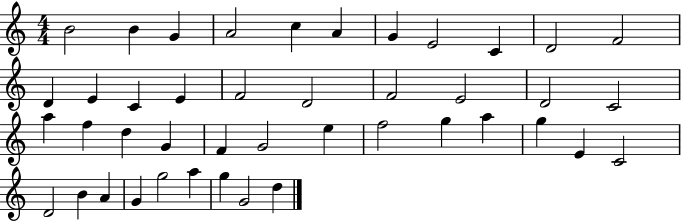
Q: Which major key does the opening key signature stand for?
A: C major